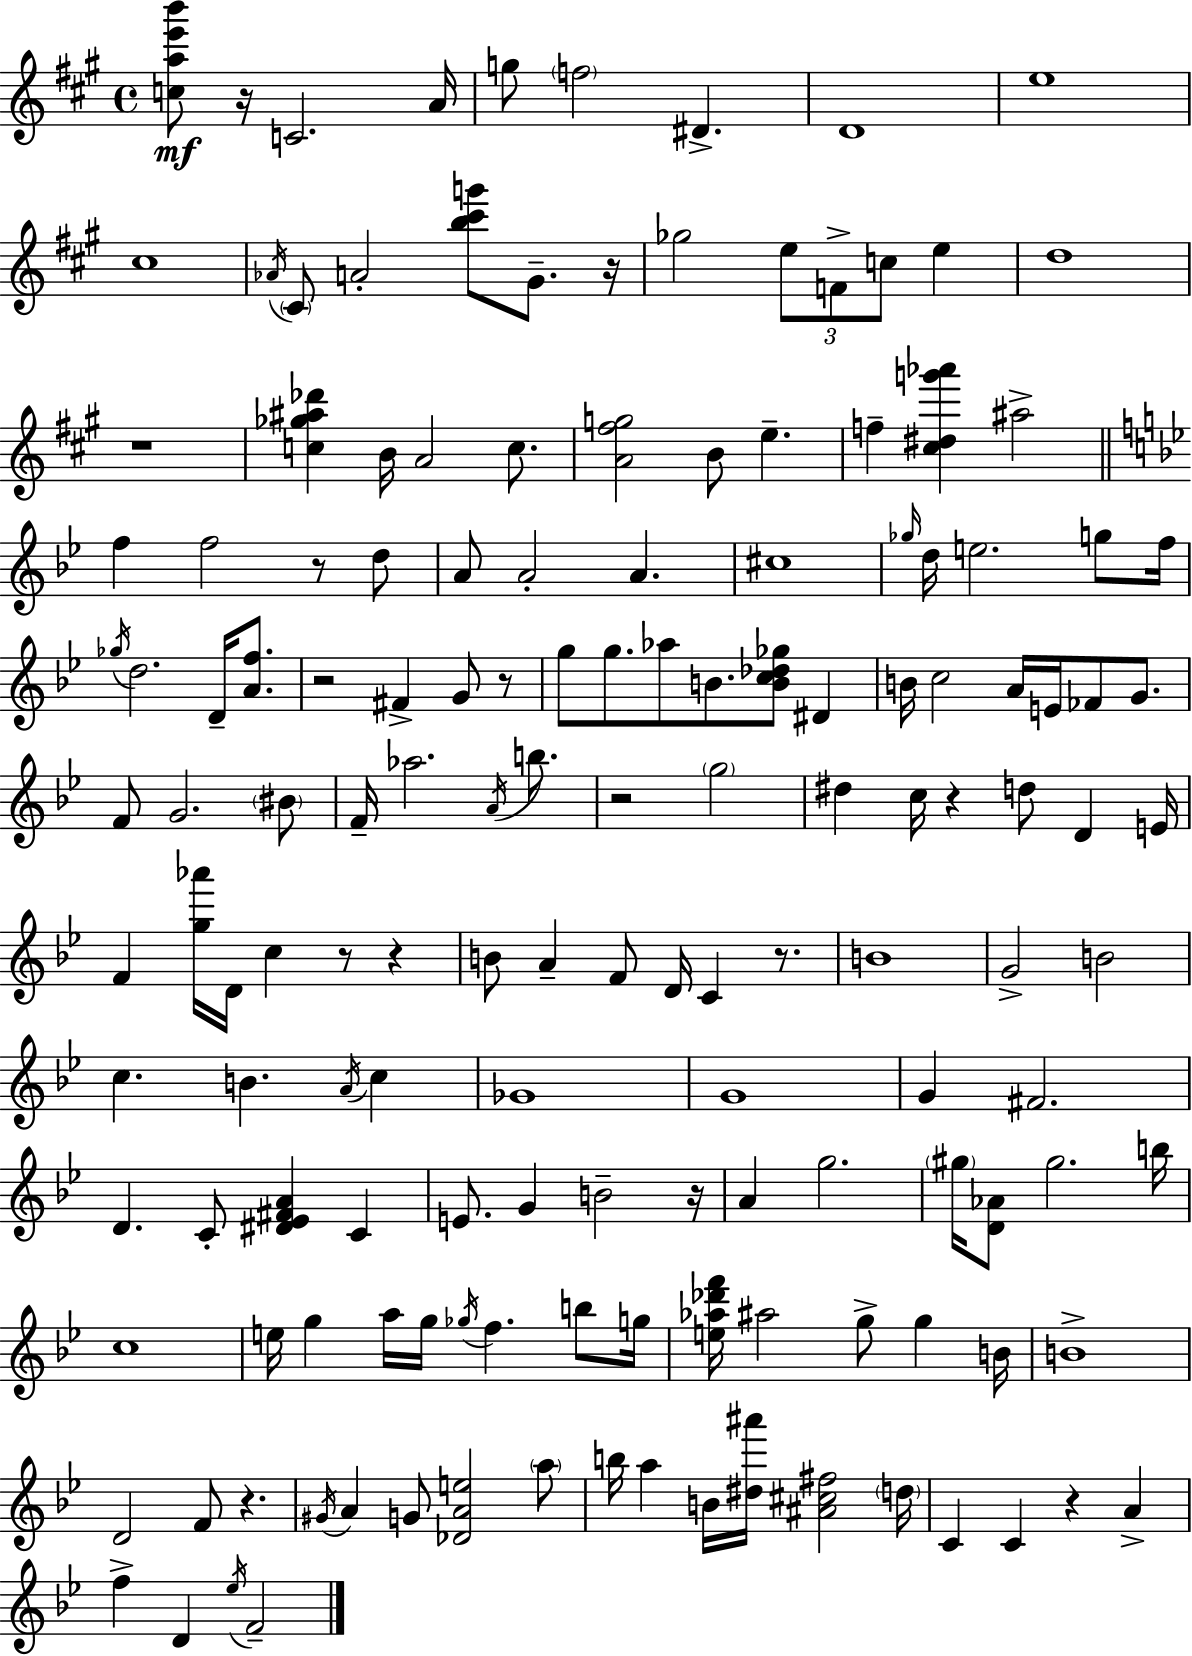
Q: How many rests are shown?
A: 14